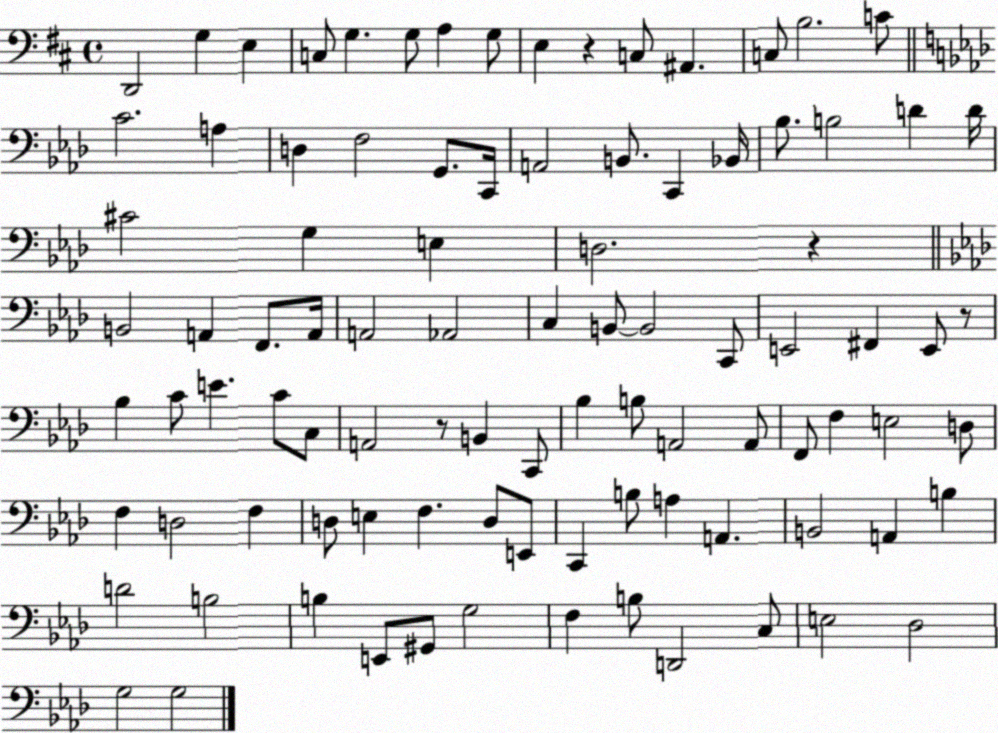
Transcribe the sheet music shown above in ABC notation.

X:1
T:
M:C
L:1/8
K:D clef=bass
D,,4 G,2 E,2 | =C, G,3 G, A,2 G, | E,2 z2 =C, ^A,,3 | =C, B,6 =C ||
K:Ab clef=bass
C6 =A,2 | =D,2 F,4 G,,3/2 C,,/2 | =A,,4 =B,,3/2 C,,2 _B,,/2 | B,3/2 =B,4 =D2 =D/2 |
^C4 G,2 =E,2 | =D,6 z2 ||
K:Ab clef=bass
=B,,4 =A,,2 F,,3/2 =A,,/2 | =A,,4 _A,,4 | C,2 =B,,- =B,,4 C,, | =E,,4 ^F,,2 =E,, z |
B,2 C =E3 C C, | =A,,4 z =B,,2 C,, | B,2 =B, =A,,4 =A,, | F,, F,2 =E,4 =D, |
F,2 =D,4 F,2 | =D, =E,2 F,3 =D, =E,, | C,,2 =B, =A,2 =A,,3 | =B,,4 =A,,2 =B,2 |
=D4 =B,4 | =B,2 =E,, ^G,, =G,4 | F,2 =B, =D,,4 C, | =E,4 D,4 |
G,4 G,4 |]